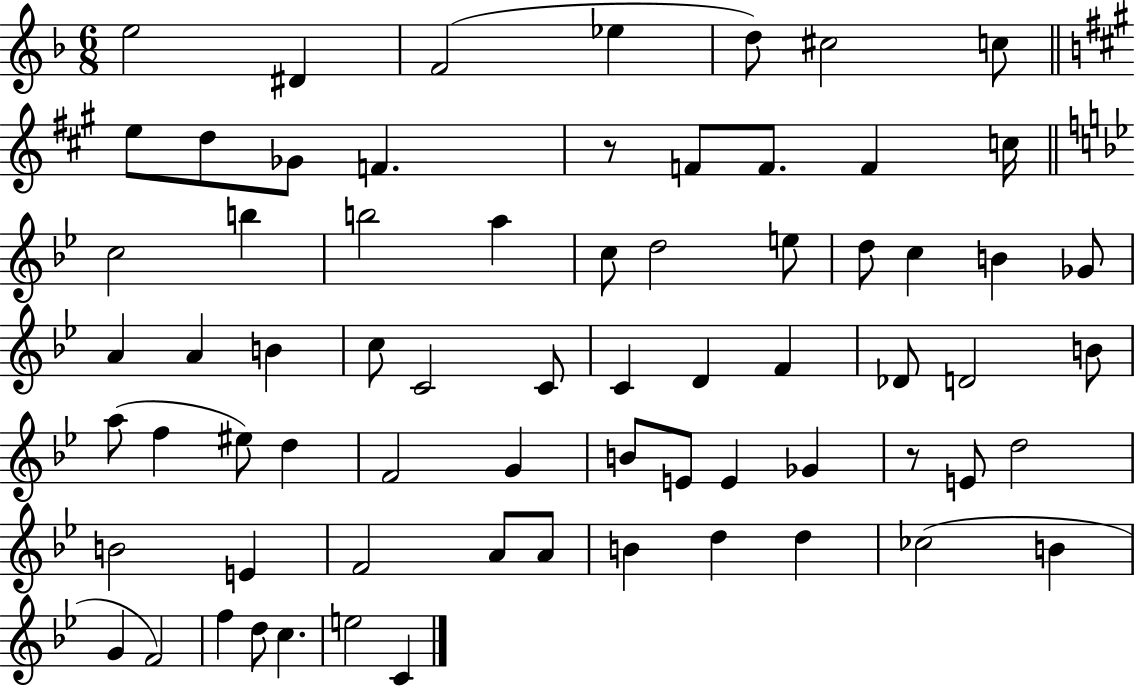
E5/h D#4/q F4/h Eb5/q D5/e C#5/h C5/e E5/e D5/e Gb4/e F4/q. R/e F4/e F4/e. F4/q C5/s C5/h B5/q B5/h A5/q C5/e D5/h E5/e D5/e C5/q B4/q Gb4/e A4/q A4/q B4/q C5/e C4/h C4/e C4/q D4/q F4/q Db4/e D4/h B4/e A5/e F5/q E#5/e D5/q F4/h G4/q B4/e E4/e E4/q Gb4/q R/e E4/e D5/h B4/h E4/q F4/h A4/e A4/e B4/q D5/q D5/q Cb5/h B4/q G4/q F4/h F5/q D5/e C5/q. E5/h C4/q